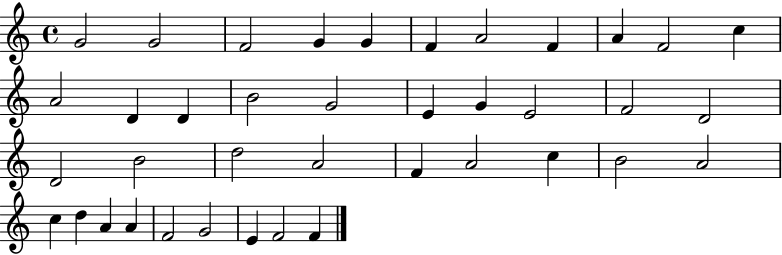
{
  \clef treble
  \time 4/4
  \defaultTimeSignature
  \key c \major
  g'2 g'2 | f'2 g'4 g'4 | f'4 a'2 f'4 | a'4 f'2 c''4 | \break a'2 d'4 d'4 | b'2 g'2 | e'4 g'4 e'2 | f'2 d'2 | \break d'2 b'2 | d''2 a'2 | f'4 a'2 c''4 | b'2 a'2 | \break c''4 d''4 a'4 a'4 | f'2 g'2 | e'4 f'2 f'4 | \bar "|."
}